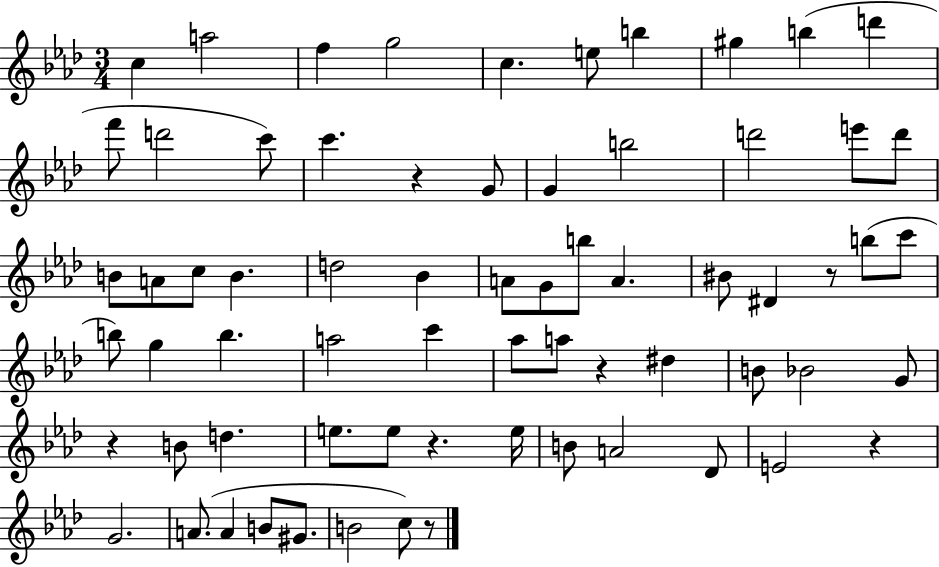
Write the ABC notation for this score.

X:1
T:
M:3/4
L:1/8
K:Ab
c2 =a4 | f2 g4 | c3 =e =b2 | ^g2 (=b2 =d'2 |
f' =d'4 c') | c'3 z2 G | G2 =b4 | =d'4 =e' =d' |
=B =A c =B3 | =d4 B2 | =A G =b =A3 | ^B ^D2 z (=b c' |
=b) g2 =b3 | =a4 c'2 | a =a z2 ^d2 | =B _B4 G |
z2 =B =d3 | =e3/2 =e z3 =e/2 | =B =A4 D | =E4 z2 |
G6 | (=A3/2 =A2 =B ^G3/2 | =B4 c) z |]